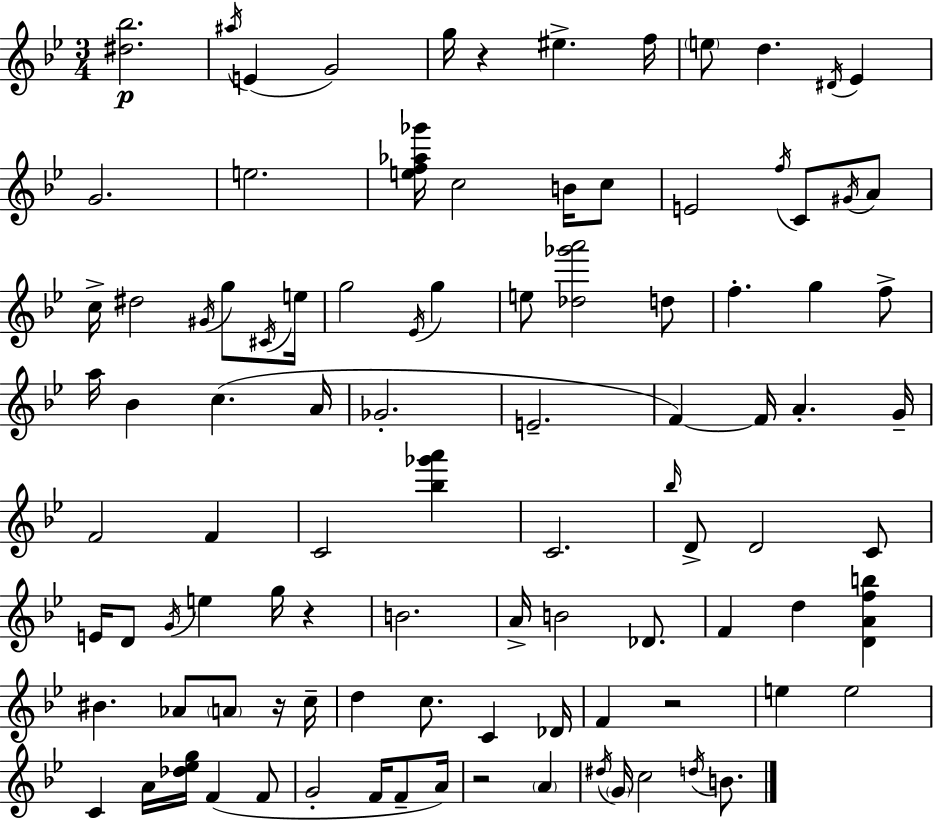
X:1
T:
M:3/4
L:1/8
K:Bb
!p![^db]6 | {/^a/2} (=E2 G4) | g/2 z2 !accent!^e3 f/2 | =e d3 {/^D/2} _E2 |
G6 | =e6 | [=ef_a_g']/2 c4 =B/2 c | =E4 {/f/2} C {/^G/2} A |
!accent!c/2 ^d4 {/^G/2} =g {/^C/2} =e/2 | g4 {/E/2} g2 | =e [_d_g'a']4 =d | .f3 g2 !accent!f |
a/2 B2 (c3 A/2 | ._G6 | !tenuto!=E6 | F2-) F/2 .A3 !tenuto!G/2 |
F4 F2 | C4 [b_g'a']2 | C6 | {b/2} !accent!D D4 C |
=E/2 D {/G/2} =e2 g/2 z2 | =B6 | !accent!A/2 =B4 _D3/2 | F2 d2 [DAf=b]2 |
^B3 _A =A z/2 !tenuto!c/2 | d2 c3/2 C2 _D/2 | F2 z4 | =e2 =e4 |
C2 A/2 [_deg]/2 (F2 F | .G4 F/2 !tenuto!F A/2) | z4 A2 | {/^d/2} G/2 c4 {/=d/2} =B3/2 |]